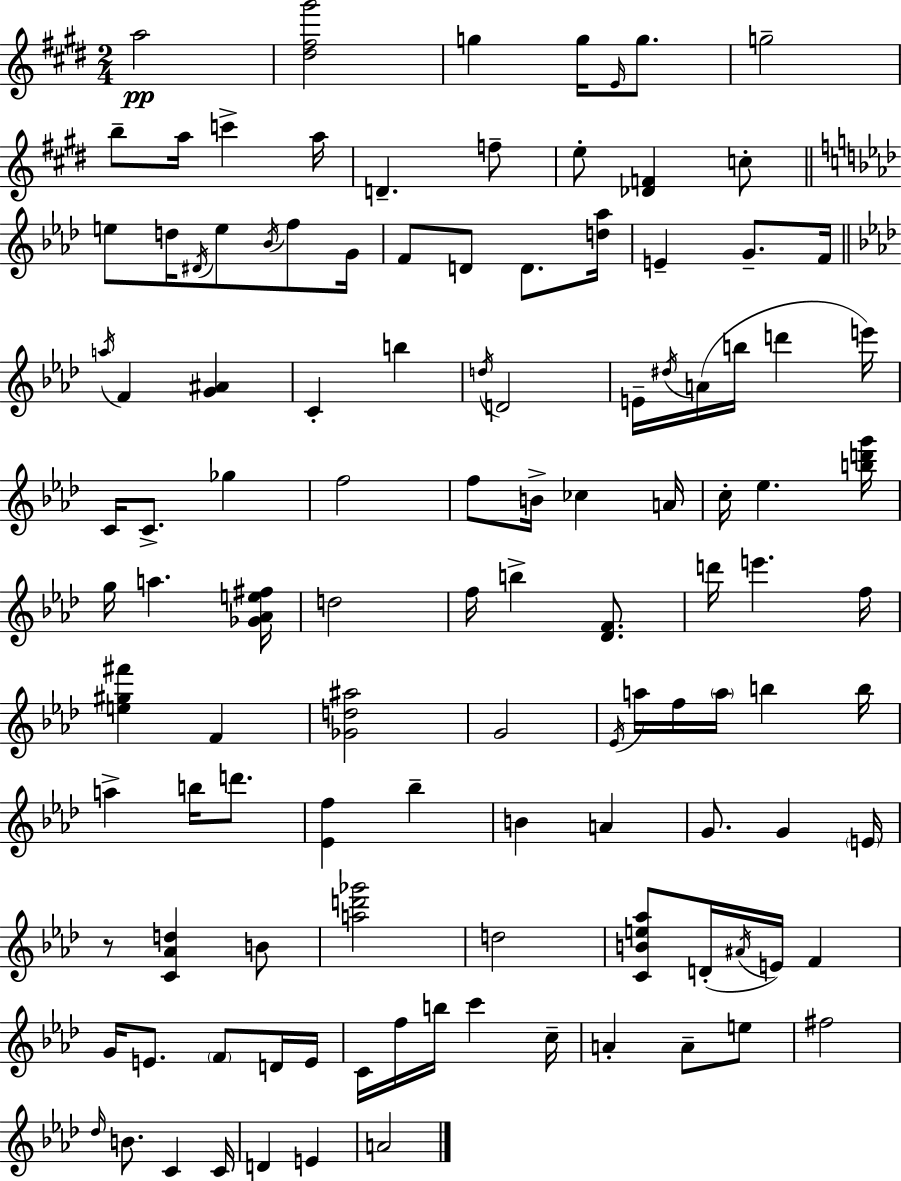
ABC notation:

X:1
T:
M:2/4
L:1/8
K:E
!pp!a4 | [dfg']4 | =g2 =g/2 {E/2} =g3/2 | !tenuto!=g4 |
!tenuto!b a/2 !accent!=c'2 a/2 | !tenuto!=D3 !tenuto!=f | .e [_D=F]2 .=c ||
K:Ab
=e =d/2 {/^D/2} =e {/B/2} f G/2 | F =D =D3/2 [=da]/2 | !tenuto!=E2 !tenuto!G3/2 F/2 ||
K:Ab
{/=a/2} F2 [G^A]2 | .C2 =b2 | {/=d/2} =D4 | !tenuto!=E/2 {/^d/2} (=A/2 =b/2 =d'2 =e'/2) |
C/2 !accent!C3/2 _g2 | f4 | f !accent!=B/2 _c2 =A/2 | .c/2 e3 [=b=d'g']/2 |
g/2 =a3 [_G_A=e^f]/2 | =d4 | f/2 !accent!=b2 [DF]3/2 | =d'/2 =e'3 f/2 |
[=e^g^f']2 =F2 | [_G=d^a]4 | G4 | {/E/2} =a/2 f/2 =a/2 =b2 =b/2 |
!accent!=a2 =b/2 =d'3/2 | [Ef]2 !tenuto!b2 | =B2 =A2 | G3/2 G2 =E/2 |
z [CA=d]2 =B | [=a=d'_g']4 | =d4 | [C=B=ea] (.=D/2 {/^A/2} =E/2) F2 |
G/2 =E3/2 F =D/2 =E/2 | C/2 f/2 =b/2 c'2 !tenuto!c/2 | .=A2 !tenuto!=A =e | ^f4 |
{d/2} =B3/2 C2 C/2 | =D2 =E2 | =A4 |]